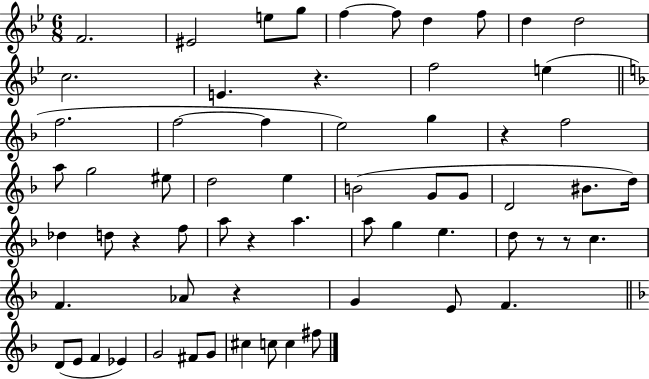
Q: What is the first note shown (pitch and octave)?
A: F4